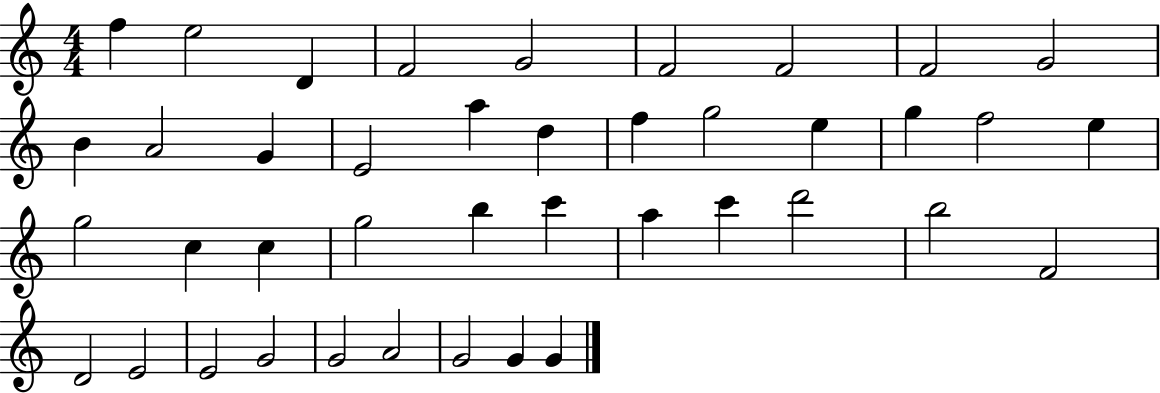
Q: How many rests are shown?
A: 0